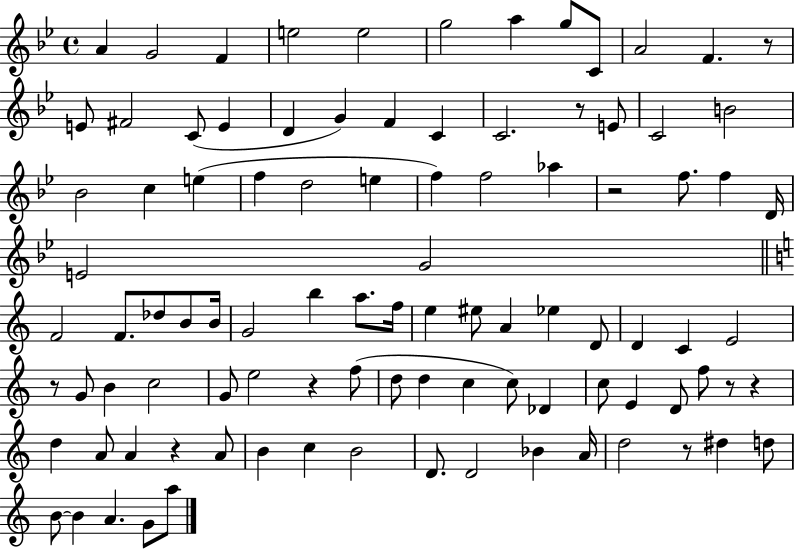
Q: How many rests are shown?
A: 9